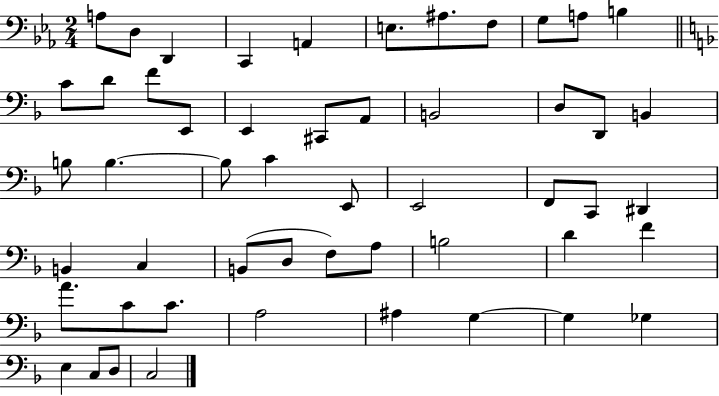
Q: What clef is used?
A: bass